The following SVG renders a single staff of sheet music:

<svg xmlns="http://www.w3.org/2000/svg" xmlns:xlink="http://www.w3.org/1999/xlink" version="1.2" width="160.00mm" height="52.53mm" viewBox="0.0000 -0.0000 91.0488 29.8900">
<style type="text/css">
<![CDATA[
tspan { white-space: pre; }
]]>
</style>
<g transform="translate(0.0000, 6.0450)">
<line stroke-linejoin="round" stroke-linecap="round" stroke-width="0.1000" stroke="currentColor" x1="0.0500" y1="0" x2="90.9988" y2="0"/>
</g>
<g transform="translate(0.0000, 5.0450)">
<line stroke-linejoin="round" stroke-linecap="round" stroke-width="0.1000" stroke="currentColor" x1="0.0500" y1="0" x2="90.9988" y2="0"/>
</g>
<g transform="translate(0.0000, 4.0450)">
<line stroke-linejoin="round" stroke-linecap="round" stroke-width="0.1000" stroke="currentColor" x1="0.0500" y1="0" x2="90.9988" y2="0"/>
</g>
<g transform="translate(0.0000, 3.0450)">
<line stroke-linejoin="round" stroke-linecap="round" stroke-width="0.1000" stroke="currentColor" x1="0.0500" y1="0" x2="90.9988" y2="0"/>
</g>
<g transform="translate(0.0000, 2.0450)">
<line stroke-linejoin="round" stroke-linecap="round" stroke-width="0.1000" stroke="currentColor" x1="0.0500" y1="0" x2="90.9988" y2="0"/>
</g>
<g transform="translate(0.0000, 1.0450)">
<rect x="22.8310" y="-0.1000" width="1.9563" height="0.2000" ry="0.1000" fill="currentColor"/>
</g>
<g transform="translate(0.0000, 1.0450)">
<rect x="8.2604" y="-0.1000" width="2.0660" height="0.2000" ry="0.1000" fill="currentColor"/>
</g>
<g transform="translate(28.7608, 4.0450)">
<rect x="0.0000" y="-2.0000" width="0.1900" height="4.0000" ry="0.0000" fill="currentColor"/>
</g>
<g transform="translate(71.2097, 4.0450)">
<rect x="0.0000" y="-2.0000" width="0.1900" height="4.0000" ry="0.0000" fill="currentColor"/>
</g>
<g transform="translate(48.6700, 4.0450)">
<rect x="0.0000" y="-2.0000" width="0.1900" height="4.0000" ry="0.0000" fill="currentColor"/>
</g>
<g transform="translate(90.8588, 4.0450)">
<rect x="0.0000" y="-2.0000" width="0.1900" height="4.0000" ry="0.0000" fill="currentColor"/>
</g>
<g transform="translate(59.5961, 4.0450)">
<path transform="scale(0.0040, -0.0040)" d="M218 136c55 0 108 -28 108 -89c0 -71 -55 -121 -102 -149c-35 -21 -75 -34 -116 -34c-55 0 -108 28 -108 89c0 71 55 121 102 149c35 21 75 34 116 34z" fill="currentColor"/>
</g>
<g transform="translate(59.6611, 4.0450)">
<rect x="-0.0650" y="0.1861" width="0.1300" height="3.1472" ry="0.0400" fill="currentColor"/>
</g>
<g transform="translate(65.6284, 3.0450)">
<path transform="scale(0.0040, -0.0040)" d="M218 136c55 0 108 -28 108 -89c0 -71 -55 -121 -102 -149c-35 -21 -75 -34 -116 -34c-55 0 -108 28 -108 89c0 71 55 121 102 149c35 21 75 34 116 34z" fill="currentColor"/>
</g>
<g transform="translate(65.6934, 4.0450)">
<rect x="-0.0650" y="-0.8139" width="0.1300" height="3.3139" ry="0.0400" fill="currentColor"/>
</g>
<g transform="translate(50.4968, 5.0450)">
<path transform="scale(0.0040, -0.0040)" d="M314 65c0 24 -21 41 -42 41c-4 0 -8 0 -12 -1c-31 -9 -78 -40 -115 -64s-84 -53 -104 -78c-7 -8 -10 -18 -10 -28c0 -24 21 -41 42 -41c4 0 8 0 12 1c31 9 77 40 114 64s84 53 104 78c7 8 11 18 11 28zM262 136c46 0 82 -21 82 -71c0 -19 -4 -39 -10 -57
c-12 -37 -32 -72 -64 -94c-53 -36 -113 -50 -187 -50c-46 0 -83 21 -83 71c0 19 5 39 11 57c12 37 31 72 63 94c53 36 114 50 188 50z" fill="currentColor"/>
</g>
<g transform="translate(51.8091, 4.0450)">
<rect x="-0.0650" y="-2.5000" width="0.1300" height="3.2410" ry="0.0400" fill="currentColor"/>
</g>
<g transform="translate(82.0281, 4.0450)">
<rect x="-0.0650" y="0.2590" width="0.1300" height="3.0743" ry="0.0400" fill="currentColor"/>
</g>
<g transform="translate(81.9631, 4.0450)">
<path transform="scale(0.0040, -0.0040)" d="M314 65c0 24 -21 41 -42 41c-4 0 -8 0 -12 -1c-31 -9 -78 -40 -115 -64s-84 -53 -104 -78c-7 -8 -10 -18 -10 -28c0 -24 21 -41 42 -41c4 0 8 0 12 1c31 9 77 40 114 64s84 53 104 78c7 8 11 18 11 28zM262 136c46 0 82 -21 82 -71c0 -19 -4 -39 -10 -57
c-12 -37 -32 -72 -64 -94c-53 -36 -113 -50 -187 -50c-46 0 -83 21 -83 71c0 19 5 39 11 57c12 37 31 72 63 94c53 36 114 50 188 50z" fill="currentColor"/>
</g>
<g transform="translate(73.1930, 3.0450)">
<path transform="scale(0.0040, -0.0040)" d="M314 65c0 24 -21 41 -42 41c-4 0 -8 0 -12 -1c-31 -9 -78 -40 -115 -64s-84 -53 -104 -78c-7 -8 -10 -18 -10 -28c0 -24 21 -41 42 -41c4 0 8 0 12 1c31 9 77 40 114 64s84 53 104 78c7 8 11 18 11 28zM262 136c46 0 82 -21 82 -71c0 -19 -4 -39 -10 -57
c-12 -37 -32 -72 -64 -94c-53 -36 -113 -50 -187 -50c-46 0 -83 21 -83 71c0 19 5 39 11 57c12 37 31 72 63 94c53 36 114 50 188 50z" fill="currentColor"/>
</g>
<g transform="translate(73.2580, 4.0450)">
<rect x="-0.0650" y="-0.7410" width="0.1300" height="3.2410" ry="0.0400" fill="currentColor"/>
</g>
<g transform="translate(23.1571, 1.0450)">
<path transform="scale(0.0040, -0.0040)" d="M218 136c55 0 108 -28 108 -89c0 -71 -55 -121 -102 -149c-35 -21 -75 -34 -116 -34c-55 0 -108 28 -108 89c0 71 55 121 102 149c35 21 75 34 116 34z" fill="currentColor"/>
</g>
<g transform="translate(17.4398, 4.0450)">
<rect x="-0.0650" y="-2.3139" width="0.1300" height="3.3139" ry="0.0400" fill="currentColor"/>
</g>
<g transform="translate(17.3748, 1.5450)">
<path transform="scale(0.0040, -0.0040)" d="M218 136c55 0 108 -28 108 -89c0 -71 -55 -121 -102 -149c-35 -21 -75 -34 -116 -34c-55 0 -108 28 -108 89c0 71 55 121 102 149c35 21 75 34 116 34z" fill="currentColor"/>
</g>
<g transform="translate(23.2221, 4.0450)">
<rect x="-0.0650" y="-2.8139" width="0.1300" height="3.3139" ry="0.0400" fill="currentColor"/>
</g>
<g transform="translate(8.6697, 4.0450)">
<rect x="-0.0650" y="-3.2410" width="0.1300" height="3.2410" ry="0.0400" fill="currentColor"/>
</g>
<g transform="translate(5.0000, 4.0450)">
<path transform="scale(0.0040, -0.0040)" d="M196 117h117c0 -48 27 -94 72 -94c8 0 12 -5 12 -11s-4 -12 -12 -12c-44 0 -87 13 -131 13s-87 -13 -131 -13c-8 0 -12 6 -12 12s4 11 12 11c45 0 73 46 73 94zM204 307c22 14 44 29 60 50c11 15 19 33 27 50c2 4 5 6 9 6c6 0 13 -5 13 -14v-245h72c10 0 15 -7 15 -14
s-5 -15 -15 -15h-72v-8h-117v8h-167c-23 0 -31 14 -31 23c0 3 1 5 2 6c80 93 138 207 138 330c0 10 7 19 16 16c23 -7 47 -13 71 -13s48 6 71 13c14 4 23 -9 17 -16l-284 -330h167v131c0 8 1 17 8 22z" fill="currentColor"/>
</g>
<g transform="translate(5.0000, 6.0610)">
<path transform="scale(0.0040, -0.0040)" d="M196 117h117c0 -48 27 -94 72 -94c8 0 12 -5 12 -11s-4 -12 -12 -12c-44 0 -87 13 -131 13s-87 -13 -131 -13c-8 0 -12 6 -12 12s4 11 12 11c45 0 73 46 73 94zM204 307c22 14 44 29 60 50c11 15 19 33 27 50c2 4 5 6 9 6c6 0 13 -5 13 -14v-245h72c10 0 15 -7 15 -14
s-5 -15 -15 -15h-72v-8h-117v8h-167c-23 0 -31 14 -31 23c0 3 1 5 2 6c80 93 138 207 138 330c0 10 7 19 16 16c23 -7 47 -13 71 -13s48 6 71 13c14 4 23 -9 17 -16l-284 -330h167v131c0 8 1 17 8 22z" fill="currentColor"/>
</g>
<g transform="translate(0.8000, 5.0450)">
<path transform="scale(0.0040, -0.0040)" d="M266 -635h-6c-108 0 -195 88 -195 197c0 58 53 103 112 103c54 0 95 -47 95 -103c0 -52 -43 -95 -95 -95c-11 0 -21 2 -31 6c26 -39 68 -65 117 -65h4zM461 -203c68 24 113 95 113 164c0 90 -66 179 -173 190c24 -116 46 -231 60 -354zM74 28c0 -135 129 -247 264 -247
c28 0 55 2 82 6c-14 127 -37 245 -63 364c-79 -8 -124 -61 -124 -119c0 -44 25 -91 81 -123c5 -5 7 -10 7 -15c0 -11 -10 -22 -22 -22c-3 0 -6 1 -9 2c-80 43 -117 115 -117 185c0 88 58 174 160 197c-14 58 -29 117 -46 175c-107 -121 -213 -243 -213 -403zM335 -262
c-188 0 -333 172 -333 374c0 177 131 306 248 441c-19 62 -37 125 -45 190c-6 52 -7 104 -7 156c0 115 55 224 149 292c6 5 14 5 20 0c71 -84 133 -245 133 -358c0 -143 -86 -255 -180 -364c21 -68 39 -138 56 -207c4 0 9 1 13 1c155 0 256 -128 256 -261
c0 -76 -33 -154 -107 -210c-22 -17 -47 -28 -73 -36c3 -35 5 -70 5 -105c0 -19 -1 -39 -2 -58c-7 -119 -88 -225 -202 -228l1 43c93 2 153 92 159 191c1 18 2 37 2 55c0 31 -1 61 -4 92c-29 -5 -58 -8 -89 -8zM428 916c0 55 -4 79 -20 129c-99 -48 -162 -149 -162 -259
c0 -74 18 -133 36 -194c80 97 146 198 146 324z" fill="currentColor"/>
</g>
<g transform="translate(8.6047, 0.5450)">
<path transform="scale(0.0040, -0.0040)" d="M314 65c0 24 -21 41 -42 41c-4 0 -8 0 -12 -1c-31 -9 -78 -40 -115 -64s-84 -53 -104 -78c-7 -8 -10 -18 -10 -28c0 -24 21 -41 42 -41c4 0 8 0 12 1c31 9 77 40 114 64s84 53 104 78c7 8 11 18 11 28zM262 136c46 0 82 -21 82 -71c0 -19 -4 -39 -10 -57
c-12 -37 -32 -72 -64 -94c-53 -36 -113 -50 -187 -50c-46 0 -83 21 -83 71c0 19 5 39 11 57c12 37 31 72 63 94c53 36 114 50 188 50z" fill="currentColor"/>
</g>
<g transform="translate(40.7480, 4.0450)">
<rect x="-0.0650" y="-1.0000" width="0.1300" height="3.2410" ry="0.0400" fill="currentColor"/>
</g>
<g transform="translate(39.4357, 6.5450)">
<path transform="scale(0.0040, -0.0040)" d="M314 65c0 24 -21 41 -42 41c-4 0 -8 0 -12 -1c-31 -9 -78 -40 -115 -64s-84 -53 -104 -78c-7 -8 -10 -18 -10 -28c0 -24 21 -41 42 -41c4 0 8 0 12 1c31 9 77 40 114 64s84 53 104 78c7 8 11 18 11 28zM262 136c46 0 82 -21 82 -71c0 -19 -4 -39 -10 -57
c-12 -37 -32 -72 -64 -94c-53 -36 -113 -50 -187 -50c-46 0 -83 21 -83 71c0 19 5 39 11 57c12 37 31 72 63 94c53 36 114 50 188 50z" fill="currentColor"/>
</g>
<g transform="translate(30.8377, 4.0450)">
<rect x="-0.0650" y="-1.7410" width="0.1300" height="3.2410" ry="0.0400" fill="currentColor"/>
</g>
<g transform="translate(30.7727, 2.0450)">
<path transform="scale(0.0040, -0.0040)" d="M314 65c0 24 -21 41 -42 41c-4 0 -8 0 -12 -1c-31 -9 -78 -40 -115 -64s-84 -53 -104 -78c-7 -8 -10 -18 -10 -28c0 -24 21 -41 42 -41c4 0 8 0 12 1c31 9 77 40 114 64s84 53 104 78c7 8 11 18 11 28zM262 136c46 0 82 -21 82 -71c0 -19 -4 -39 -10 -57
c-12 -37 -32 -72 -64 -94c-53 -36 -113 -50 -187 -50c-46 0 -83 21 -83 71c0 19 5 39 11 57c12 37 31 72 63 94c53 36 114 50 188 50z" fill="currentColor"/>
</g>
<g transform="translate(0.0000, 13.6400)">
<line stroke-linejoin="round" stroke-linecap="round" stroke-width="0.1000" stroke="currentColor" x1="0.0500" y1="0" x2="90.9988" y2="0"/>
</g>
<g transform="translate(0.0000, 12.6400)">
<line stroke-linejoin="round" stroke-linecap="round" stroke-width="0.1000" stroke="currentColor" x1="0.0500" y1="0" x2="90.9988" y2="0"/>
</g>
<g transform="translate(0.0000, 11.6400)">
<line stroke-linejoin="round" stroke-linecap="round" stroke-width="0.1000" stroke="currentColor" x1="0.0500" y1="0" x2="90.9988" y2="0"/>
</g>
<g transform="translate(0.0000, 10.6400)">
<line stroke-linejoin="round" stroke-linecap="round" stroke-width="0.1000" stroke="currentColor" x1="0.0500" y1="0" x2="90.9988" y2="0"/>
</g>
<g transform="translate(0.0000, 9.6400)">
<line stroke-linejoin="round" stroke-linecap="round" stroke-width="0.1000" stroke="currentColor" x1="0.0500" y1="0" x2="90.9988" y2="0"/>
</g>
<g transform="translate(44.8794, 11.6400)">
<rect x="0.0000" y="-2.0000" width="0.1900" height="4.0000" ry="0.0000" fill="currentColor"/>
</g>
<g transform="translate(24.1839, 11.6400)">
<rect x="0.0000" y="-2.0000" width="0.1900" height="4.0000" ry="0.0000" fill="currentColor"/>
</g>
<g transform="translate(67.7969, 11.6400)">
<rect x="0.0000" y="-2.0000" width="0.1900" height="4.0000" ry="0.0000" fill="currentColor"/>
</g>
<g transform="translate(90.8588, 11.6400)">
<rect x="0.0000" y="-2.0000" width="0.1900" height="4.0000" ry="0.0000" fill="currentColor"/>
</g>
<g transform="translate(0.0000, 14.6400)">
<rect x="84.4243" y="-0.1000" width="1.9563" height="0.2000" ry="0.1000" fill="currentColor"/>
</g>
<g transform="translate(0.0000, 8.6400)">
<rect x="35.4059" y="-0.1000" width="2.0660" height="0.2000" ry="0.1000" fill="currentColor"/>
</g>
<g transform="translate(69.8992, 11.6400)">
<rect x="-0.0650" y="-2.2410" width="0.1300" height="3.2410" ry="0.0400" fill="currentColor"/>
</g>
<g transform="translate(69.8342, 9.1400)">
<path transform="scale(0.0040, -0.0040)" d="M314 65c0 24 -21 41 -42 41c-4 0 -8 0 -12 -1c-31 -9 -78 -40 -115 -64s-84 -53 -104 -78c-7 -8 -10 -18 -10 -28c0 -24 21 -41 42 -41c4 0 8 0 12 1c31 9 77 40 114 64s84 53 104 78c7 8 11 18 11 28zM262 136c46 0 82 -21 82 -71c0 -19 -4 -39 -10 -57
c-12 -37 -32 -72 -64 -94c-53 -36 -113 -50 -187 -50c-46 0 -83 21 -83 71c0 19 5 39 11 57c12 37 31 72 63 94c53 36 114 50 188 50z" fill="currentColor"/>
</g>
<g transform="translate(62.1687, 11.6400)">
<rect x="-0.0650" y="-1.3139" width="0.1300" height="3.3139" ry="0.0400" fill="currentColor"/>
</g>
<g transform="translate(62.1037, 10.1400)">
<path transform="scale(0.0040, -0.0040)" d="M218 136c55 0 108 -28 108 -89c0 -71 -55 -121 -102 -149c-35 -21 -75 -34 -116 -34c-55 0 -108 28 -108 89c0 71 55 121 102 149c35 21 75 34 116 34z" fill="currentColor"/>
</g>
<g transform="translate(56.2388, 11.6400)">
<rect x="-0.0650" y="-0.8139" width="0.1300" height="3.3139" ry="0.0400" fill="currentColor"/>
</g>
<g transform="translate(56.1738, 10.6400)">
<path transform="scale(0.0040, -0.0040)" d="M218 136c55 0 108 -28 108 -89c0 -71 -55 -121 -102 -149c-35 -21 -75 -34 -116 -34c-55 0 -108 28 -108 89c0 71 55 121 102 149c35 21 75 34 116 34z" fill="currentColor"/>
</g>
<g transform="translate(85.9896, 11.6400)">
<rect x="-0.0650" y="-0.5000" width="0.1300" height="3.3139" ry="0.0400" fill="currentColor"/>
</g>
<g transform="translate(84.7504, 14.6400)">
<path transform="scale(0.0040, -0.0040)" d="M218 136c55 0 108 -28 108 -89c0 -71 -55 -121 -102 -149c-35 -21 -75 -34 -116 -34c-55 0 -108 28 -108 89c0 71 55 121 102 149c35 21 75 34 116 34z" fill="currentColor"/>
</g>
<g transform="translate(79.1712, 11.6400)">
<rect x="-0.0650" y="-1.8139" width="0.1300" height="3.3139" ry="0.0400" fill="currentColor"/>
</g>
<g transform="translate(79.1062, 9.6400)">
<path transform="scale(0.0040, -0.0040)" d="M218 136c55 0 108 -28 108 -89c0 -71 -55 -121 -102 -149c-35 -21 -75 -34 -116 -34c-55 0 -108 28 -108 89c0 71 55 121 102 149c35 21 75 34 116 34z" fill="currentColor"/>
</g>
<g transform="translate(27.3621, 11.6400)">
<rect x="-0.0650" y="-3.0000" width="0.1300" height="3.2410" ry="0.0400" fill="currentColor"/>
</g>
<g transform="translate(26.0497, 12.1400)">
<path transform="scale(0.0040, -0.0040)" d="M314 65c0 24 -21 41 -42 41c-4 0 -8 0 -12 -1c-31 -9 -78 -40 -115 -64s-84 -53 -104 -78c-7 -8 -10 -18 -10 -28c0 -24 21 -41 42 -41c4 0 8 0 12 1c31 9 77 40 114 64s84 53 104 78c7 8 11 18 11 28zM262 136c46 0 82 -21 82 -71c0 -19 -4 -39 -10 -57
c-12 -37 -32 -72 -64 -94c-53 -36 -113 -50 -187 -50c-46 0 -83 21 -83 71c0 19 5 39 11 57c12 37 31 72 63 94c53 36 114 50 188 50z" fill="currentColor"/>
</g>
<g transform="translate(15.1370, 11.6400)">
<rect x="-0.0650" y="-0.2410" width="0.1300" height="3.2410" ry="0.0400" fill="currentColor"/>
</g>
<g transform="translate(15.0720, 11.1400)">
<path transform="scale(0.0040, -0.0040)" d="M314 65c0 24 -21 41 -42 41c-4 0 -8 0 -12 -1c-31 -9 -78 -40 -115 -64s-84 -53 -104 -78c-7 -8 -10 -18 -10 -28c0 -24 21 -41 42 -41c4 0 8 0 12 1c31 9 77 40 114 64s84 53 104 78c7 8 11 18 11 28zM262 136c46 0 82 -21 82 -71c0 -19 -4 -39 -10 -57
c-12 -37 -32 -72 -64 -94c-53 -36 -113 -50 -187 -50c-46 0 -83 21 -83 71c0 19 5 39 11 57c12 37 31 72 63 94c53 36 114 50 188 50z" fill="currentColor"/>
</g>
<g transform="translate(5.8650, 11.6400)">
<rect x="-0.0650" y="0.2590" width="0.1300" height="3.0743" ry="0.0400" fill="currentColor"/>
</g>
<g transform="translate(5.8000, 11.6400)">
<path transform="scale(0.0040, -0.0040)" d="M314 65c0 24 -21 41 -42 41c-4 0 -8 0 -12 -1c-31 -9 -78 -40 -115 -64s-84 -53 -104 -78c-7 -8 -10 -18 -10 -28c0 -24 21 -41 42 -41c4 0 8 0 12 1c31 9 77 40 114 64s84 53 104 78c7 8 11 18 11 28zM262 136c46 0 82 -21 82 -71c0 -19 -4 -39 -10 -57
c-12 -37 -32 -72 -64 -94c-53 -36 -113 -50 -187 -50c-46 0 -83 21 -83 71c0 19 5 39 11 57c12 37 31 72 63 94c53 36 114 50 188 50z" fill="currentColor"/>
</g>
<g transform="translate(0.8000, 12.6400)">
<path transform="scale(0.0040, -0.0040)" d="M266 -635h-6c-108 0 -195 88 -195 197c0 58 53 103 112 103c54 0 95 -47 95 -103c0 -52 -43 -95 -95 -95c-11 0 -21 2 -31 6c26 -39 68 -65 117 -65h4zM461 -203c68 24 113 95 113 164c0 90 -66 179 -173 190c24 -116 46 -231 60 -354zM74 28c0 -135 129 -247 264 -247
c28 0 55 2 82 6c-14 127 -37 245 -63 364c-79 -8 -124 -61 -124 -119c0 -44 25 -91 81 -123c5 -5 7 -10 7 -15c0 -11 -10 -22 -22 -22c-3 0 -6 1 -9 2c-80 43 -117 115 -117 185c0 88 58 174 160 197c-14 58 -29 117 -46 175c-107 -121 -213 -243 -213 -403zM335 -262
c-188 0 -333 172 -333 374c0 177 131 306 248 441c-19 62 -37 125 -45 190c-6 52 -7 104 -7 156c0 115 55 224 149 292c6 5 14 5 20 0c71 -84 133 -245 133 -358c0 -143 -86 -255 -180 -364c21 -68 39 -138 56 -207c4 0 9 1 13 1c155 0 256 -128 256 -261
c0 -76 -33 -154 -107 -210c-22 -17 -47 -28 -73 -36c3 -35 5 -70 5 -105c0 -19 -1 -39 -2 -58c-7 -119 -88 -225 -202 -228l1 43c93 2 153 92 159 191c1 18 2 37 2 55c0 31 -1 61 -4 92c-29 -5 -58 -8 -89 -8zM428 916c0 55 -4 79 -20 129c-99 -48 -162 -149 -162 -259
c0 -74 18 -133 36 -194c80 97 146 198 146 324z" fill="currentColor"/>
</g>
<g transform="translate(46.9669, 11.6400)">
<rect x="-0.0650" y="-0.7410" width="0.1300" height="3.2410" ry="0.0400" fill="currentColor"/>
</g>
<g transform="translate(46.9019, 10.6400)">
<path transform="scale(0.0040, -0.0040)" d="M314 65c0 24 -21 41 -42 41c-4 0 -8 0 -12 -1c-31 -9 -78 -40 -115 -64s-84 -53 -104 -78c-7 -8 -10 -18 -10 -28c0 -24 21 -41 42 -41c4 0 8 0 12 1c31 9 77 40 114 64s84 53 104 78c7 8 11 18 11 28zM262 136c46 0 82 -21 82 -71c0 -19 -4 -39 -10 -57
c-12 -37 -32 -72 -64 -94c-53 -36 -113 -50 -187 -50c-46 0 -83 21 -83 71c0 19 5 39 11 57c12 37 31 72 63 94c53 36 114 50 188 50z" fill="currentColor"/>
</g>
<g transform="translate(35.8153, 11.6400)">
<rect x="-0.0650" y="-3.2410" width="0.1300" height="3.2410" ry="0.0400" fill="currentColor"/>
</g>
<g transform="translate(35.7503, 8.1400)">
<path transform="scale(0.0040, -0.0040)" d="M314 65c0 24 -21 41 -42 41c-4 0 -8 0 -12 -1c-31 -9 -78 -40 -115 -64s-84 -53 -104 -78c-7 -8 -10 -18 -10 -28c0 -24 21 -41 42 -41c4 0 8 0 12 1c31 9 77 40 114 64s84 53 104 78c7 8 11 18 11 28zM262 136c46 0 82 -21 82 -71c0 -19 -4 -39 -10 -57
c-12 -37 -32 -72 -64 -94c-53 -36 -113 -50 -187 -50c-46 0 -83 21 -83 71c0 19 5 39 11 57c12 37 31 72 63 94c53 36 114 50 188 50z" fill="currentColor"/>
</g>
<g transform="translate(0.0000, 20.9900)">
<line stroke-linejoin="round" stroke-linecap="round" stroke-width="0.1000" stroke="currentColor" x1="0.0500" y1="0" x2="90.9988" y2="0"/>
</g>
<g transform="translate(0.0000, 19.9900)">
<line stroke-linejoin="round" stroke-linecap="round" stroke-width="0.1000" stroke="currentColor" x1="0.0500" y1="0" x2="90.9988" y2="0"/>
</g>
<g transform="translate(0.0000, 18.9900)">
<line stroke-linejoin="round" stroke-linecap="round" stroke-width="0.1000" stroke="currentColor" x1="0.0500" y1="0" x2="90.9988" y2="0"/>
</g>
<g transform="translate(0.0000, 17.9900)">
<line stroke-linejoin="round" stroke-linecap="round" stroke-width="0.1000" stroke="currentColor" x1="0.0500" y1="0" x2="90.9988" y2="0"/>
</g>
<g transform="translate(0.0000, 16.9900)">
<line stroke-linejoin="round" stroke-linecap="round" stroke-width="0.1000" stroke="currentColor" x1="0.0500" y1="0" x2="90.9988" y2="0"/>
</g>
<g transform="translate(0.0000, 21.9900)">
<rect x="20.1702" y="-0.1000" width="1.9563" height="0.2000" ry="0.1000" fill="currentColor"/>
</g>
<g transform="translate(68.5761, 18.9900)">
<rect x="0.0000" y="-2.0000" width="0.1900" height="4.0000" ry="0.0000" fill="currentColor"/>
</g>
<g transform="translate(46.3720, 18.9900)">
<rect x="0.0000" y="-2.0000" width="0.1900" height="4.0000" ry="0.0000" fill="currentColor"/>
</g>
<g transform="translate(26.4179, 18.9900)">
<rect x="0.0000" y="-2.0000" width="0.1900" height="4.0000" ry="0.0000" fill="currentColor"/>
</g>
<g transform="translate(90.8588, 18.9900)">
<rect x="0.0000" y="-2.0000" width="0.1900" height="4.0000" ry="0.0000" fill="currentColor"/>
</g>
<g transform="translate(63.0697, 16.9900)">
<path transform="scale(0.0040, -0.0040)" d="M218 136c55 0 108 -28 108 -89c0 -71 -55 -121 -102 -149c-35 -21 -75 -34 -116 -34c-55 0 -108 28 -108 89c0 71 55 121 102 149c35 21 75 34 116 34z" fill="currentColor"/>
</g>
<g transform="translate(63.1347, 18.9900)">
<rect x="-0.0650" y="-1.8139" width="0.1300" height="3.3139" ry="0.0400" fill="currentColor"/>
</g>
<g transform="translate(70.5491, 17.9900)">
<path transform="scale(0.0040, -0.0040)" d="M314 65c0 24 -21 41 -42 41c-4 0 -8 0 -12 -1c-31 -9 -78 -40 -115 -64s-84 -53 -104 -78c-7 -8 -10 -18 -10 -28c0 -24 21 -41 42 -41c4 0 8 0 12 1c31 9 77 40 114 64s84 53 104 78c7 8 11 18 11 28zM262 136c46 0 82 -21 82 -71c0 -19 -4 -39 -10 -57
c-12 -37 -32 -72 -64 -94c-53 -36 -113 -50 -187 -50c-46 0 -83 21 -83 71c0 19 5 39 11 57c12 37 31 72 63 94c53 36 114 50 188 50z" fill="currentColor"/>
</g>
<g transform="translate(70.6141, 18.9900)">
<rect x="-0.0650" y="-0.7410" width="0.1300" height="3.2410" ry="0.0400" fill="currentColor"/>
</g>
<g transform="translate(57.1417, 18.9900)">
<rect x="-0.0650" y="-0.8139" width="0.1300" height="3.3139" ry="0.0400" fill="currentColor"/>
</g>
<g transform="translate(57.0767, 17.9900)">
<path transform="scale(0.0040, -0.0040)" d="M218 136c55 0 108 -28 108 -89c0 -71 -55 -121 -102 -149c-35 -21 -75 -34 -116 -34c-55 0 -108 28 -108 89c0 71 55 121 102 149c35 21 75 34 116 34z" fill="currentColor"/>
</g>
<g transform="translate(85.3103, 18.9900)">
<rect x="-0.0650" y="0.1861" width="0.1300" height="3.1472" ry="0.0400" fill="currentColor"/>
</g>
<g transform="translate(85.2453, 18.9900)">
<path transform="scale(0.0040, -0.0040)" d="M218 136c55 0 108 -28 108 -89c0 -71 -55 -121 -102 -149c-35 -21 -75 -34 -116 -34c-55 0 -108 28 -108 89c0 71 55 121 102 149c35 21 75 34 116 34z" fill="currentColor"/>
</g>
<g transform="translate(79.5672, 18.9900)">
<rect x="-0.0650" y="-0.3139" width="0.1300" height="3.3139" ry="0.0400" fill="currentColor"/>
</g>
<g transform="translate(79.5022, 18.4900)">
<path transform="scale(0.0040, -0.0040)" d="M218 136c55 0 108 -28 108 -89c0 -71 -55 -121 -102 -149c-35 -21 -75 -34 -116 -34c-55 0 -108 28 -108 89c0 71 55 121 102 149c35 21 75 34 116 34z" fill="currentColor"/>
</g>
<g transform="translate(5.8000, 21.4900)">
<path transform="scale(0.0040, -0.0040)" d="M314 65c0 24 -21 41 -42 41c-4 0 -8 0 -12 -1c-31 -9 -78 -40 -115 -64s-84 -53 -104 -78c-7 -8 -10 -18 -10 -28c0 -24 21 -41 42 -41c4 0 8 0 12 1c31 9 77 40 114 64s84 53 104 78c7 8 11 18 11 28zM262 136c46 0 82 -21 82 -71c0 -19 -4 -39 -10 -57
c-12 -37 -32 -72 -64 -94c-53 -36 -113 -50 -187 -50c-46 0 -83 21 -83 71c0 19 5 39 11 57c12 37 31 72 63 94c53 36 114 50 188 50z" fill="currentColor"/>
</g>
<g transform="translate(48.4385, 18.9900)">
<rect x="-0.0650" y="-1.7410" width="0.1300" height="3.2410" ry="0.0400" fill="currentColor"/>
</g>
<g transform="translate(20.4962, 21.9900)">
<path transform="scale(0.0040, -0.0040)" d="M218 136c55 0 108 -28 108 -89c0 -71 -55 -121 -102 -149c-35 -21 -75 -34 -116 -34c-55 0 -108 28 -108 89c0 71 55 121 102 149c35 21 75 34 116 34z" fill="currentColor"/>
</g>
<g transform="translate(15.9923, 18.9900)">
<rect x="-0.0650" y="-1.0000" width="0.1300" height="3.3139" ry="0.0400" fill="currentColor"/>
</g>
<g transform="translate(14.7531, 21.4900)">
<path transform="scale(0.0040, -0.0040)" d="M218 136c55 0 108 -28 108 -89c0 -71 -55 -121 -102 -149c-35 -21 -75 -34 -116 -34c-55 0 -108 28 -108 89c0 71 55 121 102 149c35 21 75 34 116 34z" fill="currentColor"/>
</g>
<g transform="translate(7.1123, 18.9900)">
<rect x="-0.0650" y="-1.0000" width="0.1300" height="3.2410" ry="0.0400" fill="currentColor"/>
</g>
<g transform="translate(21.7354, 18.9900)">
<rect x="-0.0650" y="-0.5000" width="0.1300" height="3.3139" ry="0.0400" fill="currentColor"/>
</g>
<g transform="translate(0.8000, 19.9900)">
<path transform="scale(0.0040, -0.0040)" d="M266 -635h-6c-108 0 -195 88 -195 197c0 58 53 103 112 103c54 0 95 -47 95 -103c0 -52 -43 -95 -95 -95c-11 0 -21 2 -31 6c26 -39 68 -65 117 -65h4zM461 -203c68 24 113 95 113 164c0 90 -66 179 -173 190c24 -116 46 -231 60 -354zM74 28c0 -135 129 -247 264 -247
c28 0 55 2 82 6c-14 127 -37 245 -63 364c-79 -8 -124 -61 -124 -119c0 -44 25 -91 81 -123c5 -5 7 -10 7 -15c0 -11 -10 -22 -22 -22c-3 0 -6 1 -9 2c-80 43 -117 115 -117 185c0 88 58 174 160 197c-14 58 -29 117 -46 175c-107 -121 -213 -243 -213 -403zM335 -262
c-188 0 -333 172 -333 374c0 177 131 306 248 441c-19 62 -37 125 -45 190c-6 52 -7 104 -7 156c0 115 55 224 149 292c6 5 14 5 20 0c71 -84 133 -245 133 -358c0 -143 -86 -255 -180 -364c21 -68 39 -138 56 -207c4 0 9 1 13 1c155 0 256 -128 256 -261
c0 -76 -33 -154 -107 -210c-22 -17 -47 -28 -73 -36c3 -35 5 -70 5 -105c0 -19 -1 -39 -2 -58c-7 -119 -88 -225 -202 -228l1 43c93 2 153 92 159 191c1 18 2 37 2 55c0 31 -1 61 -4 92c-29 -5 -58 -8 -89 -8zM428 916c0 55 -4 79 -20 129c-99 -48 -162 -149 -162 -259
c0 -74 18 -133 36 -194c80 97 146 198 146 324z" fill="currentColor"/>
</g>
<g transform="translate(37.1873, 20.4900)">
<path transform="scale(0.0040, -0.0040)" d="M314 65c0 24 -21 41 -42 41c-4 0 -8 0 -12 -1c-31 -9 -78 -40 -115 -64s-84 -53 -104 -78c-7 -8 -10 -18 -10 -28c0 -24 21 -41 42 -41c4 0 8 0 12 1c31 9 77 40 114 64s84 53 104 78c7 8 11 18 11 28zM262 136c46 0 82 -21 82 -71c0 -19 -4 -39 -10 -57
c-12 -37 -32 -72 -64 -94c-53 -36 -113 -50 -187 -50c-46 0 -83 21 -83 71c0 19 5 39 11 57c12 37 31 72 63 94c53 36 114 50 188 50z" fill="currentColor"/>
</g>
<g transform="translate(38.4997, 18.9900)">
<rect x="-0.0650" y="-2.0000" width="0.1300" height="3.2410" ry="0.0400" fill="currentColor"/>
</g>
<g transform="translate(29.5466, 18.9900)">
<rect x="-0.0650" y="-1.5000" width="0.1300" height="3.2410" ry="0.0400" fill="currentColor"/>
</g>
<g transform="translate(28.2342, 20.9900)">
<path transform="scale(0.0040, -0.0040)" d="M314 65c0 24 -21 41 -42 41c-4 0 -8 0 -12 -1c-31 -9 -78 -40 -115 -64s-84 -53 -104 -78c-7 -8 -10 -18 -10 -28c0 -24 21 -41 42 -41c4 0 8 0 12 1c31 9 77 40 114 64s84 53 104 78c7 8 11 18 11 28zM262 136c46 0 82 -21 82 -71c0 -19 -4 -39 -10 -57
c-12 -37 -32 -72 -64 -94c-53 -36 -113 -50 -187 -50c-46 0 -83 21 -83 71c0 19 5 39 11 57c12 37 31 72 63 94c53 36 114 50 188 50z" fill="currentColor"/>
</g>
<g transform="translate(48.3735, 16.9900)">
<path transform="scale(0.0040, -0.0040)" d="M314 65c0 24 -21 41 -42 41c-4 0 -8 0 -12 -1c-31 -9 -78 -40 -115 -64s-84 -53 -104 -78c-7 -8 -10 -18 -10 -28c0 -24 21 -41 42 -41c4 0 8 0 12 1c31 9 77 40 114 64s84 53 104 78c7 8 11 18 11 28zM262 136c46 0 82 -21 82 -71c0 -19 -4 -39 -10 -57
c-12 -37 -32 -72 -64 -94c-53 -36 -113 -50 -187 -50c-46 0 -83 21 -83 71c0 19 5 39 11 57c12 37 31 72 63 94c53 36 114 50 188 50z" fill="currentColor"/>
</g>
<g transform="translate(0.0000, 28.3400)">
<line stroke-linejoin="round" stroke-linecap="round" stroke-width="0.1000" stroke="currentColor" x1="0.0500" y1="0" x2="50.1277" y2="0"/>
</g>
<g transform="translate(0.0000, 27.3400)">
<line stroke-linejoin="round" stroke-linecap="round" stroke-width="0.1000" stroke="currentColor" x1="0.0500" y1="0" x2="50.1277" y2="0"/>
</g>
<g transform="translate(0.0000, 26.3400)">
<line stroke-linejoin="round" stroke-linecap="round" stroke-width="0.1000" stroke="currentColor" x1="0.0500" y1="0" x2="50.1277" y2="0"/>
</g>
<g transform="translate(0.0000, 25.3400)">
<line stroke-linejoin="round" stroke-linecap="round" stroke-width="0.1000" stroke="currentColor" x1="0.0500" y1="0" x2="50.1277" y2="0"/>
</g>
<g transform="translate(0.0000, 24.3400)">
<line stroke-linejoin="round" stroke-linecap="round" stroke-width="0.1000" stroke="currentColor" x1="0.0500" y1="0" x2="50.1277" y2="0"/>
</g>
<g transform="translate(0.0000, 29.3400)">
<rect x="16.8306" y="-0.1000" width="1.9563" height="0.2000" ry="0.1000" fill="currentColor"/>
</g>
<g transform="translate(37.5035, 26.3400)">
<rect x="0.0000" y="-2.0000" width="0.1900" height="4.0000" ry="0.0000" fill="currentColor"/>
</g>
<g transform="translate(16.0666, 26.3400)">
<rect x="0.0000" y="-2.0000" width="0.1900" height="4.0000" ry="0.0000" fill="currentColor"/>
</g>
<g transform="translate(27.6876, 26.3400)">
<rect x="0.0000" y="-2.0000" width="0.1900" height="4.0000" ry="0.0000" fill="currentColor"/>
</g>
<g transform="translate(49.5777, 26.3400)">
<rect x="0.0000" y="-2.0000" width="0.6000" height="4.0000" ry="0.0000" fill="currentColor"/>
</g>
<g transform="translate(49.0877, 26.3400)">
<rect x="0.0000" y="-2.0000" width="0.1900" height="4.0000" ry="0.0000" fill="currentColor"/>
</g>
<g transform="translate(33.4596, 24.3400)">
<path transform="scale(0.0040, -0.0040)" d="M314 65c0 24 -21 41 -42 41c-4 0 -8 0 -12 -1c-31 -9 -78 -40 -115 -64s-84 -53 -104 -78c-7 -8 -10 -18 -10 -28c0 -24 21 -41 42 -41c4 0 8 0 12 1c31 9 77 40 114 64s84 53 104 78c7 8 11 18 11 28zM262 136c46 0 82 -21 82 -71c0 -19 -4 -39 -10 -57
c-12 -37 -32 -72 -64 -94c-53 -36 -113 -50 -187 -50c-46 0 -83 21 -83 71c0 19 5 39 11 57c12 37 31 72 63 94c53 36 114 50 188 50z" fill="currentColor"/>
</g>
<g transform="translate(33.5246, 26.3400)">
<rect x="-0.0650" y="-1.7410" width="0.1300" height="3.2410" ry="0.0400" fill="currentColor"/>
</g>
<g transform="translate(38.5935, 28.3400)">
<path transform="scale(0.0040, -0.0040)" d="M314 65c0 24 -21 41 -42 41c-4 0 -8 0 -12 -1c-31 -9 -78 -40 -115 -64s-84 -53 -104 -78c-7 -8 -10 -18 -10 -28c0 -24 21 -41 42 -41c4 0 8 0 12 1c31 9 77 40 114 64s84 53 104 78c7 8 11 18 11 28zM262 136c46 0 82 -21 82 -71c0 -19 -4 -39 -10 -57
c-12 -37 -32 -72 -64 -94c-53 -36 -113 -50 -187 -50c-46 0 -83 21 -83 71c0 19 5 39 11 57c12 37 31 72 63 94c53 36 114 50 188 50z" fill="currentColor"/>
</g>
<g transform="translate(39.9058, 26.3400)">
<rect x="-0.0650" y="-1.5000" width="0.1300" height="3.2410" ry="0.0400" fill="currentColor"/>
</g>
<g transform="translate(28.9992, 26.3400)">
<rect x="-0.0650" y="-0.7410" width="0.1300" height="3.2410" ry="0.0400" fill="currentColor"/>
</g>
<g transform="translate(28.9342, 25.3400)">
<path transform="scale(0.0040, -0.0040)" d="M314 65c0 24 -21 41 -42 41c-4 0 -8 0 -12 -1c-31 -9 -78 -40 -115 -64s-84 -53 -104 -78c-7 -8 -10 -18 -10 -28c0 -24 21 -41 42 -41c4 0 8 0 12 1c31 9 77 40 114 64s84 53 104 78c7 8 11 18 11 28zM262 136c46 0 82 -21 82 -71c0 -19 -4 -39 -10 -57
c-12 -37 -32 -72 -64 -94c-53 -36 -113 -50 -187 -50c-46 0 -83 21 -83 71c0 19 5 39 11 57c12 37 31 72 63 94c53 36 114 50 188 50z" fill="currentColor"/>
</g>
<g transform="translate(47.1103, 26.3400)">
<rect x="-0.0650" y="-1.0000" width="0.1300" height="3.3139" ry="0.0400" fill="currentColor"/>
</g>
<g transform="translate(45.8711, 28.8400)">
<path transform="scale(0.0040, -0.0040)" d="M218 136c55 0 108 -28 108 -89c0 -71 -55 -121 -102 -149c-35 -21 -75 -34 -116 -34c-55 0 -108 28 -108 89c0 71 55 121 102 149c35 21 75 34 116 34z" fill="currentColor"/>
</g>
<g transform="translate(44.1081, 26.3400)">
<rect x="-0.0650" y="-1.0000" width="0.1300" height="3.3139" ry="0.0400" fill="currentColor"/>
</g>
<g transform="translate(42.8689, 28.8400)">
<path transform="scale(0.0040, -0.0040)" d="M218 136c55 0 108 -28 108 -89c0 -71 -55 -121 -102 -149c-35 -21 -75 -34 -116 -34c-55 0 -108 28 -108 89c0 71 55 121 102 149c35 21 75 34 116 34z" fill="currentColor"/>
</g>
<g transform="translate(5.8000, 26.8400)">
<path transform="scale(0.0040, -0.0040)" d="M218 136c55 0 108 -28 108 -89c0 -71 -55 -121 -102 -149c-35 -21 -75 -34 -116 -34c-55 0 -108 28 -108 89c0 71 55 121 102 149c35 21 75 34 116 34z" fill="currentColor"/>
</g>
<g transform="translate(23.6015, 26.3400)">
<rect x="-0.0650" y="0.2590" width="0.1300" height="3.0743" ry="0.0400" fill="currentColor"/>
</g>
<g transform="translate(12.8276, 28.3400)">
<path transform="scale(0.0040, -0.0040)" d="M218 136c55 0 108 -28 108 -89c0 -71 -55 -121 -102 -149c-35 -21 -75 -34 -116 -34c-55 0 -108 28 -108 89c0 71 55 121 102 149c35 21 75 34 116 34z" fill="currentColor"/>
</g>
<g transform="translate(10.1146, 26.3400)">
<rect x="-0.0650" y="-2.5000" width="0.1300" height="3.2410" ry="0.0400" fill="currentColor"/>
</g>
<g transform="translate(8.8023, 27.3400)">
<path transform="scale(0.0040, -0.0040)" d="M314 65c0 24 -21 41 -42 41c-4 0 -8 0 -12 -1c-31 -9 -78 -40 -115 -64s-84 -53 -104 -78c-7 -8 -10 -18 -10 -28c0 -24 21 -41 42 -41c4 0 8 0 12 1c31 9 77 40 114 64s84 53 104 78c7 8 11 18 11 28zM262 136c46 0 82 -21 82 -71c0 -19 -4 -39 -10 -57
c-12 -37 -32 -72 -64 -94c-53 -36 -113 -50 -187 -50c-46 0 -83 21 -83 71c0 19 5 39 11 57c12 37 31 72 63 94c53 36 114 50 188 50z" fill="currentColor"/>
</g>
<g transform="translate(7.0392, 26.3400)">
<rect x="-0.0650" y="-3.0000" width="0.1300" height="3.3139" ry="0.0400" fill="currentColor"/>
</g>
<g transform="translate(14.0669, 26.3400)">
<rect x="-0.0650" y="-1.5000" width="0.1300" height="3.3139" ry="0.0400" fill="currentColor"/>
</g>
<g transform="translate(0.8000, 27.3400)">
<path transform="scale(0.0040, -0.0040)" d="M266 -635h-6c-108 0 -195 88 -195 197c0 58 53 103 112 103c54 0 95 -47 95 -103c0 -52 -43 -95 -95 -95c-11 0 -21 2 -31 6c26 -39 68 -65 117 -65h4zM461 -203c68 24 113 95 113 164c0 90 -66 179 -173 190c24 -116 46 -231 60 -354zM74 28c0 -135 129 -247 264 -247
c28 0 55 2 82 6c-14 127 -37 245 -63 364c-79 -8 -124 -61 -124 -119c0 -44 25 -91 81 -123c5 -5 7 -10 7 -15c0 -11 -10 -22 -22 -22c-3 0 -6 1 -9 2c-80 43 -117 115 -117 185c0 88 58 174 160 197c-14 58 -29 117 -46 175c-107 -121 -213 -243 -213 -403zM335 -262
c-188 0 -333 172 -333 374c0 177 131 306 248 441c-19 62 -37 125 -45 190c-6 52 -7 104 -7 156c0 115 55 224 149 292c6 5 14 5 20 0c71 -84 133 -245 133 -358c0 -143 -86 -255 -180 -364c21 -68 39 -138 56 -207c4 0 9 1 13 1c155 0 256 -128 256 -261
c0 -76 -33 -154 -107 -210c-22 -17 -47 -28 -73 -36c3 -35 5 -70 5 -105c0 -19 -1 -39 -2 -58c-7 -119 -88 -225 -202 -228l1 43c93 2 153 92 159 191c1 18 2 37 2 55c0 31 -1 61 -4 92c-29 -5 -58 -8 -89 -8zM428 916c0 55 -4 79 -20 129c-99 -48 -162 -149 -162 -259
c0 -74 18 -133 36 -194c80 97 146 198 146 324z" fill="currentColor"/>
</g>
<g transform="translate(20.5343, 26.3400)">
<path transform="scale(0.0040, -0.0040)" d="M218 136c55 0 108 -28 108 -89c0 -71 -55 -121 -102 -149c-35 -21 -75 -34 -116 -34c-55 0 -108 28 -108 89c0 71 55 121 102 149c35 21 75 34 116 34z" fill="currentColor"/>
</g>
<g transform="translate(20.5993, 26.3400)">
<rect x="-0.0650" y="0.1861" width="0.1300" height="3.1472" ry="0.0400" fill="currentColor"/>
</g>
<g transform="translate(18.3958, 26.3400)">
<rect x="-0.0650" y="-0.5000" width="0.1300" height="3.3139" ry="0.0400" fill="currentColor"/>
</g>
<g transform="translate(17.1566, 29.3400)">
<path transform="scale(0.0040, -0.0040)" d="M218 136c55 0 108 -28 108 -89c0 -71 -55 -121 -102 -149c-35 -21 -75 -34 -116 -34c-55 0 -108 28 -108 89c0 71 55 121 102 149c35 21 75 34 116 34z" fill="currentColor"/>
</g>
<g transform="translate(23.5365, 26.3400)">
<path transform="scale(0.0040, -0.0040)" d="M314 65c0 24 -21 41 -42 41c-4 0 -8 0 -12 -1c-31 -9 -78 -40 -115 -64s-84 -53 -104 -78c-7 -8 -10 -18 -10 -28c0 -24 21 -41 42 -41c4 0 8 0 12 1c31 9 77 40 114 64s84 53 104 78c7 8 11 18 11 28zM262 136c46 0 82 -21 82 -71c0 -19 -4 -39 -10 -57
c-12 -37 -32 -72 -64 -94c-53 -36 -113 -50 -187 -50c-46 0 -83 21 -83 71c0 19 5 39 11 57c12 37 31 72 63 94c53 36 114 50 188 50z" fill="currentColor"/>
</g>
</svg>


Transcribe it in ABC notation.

X:1
T:
M:4/4
L:1/8
K:C
b4 g2 a2 | f4 D4 | G4 B2 d2 | d4 B4 |
B4 c4 | A4 b4 | d4 d2 e2 | g4 f2 C2 |
D4 D2 C2 | E4 F4 | f4 d2 f2 | d4 c2 B2 |
A2 G4 E2 | C2 B2 B4 | d4 f4 | E4 D2 D2 |]